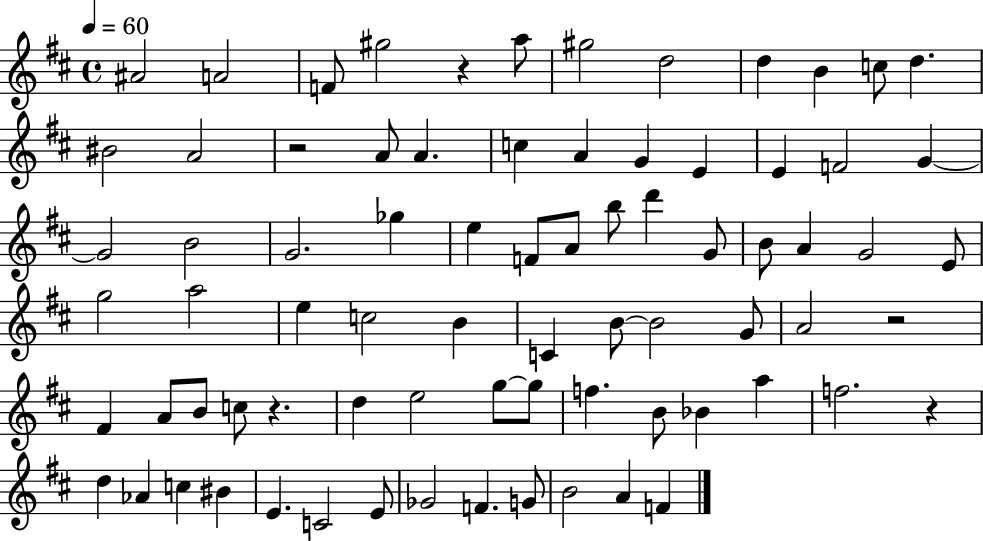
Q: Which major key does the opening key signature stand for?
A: D major